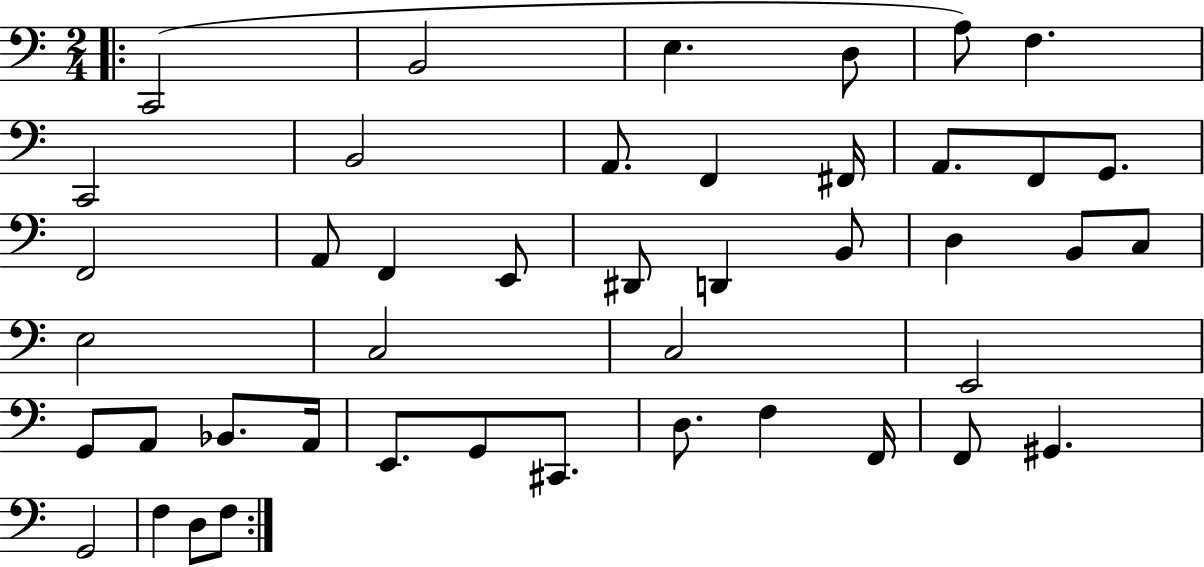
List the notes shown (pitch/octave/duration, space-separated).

C2/h B2/h E3/q. D3/e A3/e F3/q. C2/h B2/h A2/e. F2/q F#2/s A2/e. F2/e G2/e. F2/h A2/e F2/q E2/e D#2/e D2/q B2/e D3/q B2/e C3/e E3/h C3/h C3/h E2/h G2/e A2/e Bb2/e. A2/s E2/e. G2/e C#2/e. D3/e. F3/q F2/s F2/e G#2/q. G2/h F3/q D3/e F3/e